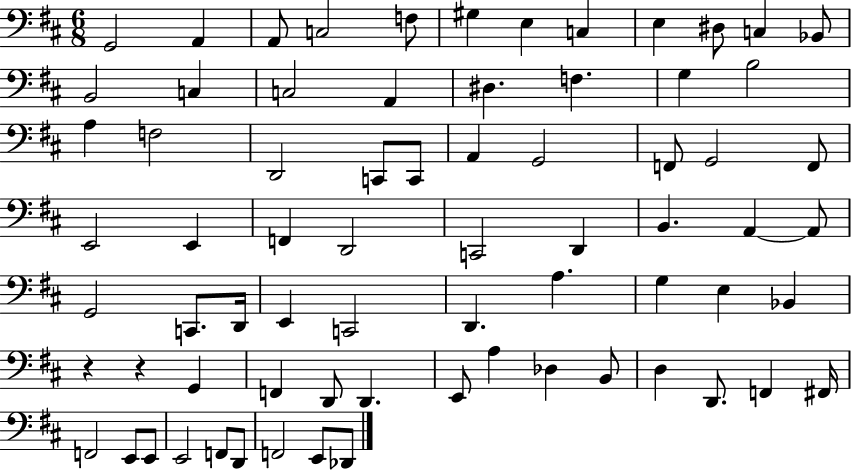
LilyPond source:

{
  \clef bass
  \numericTimeSignature
  \time 6/8
  \key d \major
  g,2 a,4 | a,8 c2 f8 | gis4 e4 c4 | e4 dis8 c4 bes,8 | \break b,2 c4 | c2 a,4 | dis4. f4. | g4 b2 | \break a4 f2 | d,2 c,8 c,8 | a,4 g,2 | f,8 g,2 f,8 | \break e,2 e,4 | f,4 d,2 | c,2 d,4 | b,4. a,4~ a,8 | \break g,2 c,8. d,16 | e,4 c,2 | d,4. a4. | g4 e4 bes,4 | \break r4 r4 g,4 | f,4 d,8 d,4. | e,8 a4 des4 b,8 | d4 d,8. f,4 fis,16 | \break f,2 e,8 e,8 | e,2 f,8 d,8 | f,2 e,8 des,8 | \bar "|."
}